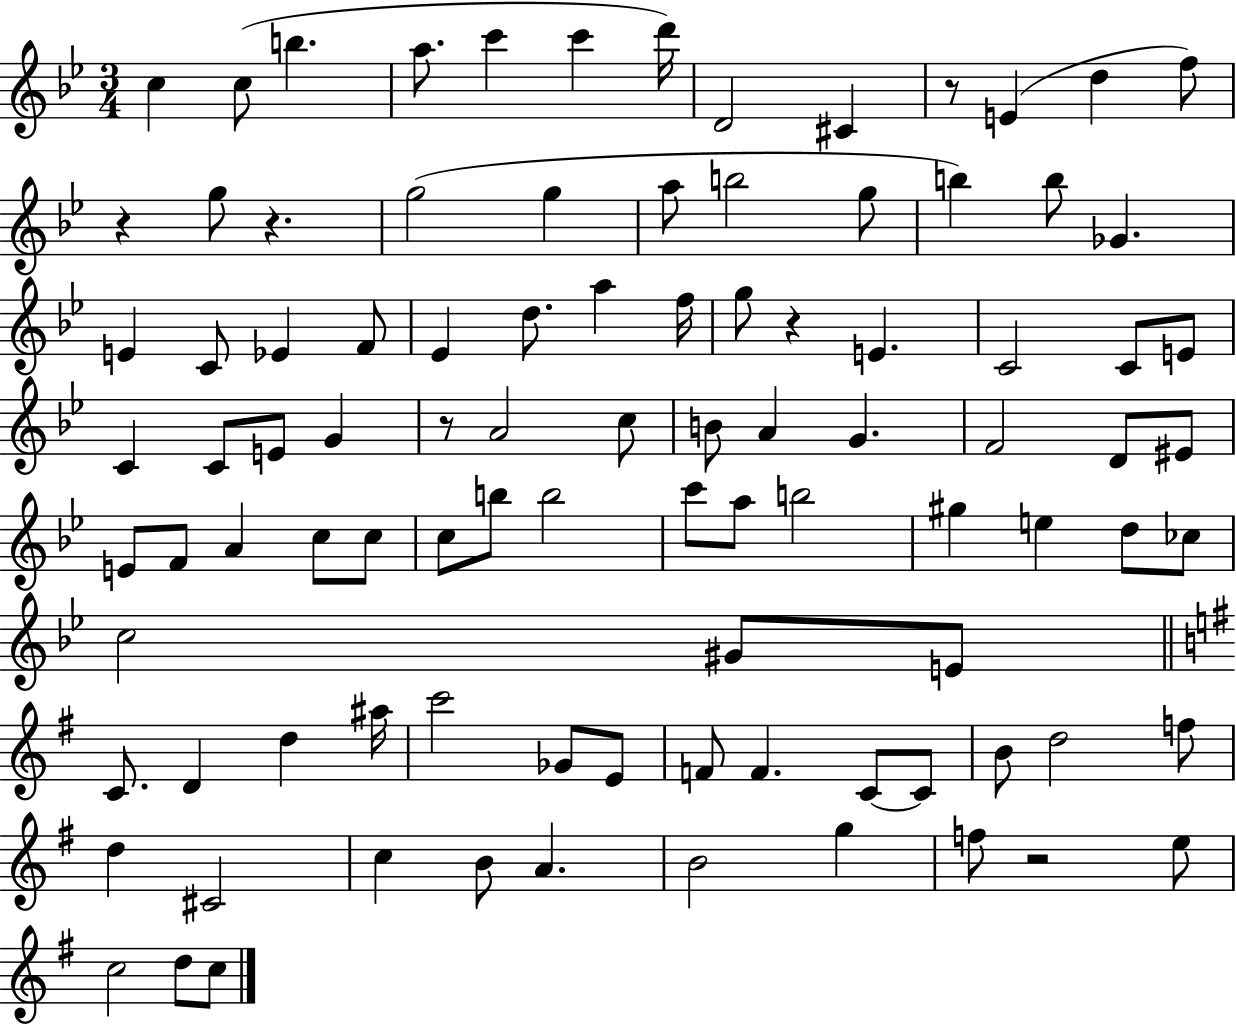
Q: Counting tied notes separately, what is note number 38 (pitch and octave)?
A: G4